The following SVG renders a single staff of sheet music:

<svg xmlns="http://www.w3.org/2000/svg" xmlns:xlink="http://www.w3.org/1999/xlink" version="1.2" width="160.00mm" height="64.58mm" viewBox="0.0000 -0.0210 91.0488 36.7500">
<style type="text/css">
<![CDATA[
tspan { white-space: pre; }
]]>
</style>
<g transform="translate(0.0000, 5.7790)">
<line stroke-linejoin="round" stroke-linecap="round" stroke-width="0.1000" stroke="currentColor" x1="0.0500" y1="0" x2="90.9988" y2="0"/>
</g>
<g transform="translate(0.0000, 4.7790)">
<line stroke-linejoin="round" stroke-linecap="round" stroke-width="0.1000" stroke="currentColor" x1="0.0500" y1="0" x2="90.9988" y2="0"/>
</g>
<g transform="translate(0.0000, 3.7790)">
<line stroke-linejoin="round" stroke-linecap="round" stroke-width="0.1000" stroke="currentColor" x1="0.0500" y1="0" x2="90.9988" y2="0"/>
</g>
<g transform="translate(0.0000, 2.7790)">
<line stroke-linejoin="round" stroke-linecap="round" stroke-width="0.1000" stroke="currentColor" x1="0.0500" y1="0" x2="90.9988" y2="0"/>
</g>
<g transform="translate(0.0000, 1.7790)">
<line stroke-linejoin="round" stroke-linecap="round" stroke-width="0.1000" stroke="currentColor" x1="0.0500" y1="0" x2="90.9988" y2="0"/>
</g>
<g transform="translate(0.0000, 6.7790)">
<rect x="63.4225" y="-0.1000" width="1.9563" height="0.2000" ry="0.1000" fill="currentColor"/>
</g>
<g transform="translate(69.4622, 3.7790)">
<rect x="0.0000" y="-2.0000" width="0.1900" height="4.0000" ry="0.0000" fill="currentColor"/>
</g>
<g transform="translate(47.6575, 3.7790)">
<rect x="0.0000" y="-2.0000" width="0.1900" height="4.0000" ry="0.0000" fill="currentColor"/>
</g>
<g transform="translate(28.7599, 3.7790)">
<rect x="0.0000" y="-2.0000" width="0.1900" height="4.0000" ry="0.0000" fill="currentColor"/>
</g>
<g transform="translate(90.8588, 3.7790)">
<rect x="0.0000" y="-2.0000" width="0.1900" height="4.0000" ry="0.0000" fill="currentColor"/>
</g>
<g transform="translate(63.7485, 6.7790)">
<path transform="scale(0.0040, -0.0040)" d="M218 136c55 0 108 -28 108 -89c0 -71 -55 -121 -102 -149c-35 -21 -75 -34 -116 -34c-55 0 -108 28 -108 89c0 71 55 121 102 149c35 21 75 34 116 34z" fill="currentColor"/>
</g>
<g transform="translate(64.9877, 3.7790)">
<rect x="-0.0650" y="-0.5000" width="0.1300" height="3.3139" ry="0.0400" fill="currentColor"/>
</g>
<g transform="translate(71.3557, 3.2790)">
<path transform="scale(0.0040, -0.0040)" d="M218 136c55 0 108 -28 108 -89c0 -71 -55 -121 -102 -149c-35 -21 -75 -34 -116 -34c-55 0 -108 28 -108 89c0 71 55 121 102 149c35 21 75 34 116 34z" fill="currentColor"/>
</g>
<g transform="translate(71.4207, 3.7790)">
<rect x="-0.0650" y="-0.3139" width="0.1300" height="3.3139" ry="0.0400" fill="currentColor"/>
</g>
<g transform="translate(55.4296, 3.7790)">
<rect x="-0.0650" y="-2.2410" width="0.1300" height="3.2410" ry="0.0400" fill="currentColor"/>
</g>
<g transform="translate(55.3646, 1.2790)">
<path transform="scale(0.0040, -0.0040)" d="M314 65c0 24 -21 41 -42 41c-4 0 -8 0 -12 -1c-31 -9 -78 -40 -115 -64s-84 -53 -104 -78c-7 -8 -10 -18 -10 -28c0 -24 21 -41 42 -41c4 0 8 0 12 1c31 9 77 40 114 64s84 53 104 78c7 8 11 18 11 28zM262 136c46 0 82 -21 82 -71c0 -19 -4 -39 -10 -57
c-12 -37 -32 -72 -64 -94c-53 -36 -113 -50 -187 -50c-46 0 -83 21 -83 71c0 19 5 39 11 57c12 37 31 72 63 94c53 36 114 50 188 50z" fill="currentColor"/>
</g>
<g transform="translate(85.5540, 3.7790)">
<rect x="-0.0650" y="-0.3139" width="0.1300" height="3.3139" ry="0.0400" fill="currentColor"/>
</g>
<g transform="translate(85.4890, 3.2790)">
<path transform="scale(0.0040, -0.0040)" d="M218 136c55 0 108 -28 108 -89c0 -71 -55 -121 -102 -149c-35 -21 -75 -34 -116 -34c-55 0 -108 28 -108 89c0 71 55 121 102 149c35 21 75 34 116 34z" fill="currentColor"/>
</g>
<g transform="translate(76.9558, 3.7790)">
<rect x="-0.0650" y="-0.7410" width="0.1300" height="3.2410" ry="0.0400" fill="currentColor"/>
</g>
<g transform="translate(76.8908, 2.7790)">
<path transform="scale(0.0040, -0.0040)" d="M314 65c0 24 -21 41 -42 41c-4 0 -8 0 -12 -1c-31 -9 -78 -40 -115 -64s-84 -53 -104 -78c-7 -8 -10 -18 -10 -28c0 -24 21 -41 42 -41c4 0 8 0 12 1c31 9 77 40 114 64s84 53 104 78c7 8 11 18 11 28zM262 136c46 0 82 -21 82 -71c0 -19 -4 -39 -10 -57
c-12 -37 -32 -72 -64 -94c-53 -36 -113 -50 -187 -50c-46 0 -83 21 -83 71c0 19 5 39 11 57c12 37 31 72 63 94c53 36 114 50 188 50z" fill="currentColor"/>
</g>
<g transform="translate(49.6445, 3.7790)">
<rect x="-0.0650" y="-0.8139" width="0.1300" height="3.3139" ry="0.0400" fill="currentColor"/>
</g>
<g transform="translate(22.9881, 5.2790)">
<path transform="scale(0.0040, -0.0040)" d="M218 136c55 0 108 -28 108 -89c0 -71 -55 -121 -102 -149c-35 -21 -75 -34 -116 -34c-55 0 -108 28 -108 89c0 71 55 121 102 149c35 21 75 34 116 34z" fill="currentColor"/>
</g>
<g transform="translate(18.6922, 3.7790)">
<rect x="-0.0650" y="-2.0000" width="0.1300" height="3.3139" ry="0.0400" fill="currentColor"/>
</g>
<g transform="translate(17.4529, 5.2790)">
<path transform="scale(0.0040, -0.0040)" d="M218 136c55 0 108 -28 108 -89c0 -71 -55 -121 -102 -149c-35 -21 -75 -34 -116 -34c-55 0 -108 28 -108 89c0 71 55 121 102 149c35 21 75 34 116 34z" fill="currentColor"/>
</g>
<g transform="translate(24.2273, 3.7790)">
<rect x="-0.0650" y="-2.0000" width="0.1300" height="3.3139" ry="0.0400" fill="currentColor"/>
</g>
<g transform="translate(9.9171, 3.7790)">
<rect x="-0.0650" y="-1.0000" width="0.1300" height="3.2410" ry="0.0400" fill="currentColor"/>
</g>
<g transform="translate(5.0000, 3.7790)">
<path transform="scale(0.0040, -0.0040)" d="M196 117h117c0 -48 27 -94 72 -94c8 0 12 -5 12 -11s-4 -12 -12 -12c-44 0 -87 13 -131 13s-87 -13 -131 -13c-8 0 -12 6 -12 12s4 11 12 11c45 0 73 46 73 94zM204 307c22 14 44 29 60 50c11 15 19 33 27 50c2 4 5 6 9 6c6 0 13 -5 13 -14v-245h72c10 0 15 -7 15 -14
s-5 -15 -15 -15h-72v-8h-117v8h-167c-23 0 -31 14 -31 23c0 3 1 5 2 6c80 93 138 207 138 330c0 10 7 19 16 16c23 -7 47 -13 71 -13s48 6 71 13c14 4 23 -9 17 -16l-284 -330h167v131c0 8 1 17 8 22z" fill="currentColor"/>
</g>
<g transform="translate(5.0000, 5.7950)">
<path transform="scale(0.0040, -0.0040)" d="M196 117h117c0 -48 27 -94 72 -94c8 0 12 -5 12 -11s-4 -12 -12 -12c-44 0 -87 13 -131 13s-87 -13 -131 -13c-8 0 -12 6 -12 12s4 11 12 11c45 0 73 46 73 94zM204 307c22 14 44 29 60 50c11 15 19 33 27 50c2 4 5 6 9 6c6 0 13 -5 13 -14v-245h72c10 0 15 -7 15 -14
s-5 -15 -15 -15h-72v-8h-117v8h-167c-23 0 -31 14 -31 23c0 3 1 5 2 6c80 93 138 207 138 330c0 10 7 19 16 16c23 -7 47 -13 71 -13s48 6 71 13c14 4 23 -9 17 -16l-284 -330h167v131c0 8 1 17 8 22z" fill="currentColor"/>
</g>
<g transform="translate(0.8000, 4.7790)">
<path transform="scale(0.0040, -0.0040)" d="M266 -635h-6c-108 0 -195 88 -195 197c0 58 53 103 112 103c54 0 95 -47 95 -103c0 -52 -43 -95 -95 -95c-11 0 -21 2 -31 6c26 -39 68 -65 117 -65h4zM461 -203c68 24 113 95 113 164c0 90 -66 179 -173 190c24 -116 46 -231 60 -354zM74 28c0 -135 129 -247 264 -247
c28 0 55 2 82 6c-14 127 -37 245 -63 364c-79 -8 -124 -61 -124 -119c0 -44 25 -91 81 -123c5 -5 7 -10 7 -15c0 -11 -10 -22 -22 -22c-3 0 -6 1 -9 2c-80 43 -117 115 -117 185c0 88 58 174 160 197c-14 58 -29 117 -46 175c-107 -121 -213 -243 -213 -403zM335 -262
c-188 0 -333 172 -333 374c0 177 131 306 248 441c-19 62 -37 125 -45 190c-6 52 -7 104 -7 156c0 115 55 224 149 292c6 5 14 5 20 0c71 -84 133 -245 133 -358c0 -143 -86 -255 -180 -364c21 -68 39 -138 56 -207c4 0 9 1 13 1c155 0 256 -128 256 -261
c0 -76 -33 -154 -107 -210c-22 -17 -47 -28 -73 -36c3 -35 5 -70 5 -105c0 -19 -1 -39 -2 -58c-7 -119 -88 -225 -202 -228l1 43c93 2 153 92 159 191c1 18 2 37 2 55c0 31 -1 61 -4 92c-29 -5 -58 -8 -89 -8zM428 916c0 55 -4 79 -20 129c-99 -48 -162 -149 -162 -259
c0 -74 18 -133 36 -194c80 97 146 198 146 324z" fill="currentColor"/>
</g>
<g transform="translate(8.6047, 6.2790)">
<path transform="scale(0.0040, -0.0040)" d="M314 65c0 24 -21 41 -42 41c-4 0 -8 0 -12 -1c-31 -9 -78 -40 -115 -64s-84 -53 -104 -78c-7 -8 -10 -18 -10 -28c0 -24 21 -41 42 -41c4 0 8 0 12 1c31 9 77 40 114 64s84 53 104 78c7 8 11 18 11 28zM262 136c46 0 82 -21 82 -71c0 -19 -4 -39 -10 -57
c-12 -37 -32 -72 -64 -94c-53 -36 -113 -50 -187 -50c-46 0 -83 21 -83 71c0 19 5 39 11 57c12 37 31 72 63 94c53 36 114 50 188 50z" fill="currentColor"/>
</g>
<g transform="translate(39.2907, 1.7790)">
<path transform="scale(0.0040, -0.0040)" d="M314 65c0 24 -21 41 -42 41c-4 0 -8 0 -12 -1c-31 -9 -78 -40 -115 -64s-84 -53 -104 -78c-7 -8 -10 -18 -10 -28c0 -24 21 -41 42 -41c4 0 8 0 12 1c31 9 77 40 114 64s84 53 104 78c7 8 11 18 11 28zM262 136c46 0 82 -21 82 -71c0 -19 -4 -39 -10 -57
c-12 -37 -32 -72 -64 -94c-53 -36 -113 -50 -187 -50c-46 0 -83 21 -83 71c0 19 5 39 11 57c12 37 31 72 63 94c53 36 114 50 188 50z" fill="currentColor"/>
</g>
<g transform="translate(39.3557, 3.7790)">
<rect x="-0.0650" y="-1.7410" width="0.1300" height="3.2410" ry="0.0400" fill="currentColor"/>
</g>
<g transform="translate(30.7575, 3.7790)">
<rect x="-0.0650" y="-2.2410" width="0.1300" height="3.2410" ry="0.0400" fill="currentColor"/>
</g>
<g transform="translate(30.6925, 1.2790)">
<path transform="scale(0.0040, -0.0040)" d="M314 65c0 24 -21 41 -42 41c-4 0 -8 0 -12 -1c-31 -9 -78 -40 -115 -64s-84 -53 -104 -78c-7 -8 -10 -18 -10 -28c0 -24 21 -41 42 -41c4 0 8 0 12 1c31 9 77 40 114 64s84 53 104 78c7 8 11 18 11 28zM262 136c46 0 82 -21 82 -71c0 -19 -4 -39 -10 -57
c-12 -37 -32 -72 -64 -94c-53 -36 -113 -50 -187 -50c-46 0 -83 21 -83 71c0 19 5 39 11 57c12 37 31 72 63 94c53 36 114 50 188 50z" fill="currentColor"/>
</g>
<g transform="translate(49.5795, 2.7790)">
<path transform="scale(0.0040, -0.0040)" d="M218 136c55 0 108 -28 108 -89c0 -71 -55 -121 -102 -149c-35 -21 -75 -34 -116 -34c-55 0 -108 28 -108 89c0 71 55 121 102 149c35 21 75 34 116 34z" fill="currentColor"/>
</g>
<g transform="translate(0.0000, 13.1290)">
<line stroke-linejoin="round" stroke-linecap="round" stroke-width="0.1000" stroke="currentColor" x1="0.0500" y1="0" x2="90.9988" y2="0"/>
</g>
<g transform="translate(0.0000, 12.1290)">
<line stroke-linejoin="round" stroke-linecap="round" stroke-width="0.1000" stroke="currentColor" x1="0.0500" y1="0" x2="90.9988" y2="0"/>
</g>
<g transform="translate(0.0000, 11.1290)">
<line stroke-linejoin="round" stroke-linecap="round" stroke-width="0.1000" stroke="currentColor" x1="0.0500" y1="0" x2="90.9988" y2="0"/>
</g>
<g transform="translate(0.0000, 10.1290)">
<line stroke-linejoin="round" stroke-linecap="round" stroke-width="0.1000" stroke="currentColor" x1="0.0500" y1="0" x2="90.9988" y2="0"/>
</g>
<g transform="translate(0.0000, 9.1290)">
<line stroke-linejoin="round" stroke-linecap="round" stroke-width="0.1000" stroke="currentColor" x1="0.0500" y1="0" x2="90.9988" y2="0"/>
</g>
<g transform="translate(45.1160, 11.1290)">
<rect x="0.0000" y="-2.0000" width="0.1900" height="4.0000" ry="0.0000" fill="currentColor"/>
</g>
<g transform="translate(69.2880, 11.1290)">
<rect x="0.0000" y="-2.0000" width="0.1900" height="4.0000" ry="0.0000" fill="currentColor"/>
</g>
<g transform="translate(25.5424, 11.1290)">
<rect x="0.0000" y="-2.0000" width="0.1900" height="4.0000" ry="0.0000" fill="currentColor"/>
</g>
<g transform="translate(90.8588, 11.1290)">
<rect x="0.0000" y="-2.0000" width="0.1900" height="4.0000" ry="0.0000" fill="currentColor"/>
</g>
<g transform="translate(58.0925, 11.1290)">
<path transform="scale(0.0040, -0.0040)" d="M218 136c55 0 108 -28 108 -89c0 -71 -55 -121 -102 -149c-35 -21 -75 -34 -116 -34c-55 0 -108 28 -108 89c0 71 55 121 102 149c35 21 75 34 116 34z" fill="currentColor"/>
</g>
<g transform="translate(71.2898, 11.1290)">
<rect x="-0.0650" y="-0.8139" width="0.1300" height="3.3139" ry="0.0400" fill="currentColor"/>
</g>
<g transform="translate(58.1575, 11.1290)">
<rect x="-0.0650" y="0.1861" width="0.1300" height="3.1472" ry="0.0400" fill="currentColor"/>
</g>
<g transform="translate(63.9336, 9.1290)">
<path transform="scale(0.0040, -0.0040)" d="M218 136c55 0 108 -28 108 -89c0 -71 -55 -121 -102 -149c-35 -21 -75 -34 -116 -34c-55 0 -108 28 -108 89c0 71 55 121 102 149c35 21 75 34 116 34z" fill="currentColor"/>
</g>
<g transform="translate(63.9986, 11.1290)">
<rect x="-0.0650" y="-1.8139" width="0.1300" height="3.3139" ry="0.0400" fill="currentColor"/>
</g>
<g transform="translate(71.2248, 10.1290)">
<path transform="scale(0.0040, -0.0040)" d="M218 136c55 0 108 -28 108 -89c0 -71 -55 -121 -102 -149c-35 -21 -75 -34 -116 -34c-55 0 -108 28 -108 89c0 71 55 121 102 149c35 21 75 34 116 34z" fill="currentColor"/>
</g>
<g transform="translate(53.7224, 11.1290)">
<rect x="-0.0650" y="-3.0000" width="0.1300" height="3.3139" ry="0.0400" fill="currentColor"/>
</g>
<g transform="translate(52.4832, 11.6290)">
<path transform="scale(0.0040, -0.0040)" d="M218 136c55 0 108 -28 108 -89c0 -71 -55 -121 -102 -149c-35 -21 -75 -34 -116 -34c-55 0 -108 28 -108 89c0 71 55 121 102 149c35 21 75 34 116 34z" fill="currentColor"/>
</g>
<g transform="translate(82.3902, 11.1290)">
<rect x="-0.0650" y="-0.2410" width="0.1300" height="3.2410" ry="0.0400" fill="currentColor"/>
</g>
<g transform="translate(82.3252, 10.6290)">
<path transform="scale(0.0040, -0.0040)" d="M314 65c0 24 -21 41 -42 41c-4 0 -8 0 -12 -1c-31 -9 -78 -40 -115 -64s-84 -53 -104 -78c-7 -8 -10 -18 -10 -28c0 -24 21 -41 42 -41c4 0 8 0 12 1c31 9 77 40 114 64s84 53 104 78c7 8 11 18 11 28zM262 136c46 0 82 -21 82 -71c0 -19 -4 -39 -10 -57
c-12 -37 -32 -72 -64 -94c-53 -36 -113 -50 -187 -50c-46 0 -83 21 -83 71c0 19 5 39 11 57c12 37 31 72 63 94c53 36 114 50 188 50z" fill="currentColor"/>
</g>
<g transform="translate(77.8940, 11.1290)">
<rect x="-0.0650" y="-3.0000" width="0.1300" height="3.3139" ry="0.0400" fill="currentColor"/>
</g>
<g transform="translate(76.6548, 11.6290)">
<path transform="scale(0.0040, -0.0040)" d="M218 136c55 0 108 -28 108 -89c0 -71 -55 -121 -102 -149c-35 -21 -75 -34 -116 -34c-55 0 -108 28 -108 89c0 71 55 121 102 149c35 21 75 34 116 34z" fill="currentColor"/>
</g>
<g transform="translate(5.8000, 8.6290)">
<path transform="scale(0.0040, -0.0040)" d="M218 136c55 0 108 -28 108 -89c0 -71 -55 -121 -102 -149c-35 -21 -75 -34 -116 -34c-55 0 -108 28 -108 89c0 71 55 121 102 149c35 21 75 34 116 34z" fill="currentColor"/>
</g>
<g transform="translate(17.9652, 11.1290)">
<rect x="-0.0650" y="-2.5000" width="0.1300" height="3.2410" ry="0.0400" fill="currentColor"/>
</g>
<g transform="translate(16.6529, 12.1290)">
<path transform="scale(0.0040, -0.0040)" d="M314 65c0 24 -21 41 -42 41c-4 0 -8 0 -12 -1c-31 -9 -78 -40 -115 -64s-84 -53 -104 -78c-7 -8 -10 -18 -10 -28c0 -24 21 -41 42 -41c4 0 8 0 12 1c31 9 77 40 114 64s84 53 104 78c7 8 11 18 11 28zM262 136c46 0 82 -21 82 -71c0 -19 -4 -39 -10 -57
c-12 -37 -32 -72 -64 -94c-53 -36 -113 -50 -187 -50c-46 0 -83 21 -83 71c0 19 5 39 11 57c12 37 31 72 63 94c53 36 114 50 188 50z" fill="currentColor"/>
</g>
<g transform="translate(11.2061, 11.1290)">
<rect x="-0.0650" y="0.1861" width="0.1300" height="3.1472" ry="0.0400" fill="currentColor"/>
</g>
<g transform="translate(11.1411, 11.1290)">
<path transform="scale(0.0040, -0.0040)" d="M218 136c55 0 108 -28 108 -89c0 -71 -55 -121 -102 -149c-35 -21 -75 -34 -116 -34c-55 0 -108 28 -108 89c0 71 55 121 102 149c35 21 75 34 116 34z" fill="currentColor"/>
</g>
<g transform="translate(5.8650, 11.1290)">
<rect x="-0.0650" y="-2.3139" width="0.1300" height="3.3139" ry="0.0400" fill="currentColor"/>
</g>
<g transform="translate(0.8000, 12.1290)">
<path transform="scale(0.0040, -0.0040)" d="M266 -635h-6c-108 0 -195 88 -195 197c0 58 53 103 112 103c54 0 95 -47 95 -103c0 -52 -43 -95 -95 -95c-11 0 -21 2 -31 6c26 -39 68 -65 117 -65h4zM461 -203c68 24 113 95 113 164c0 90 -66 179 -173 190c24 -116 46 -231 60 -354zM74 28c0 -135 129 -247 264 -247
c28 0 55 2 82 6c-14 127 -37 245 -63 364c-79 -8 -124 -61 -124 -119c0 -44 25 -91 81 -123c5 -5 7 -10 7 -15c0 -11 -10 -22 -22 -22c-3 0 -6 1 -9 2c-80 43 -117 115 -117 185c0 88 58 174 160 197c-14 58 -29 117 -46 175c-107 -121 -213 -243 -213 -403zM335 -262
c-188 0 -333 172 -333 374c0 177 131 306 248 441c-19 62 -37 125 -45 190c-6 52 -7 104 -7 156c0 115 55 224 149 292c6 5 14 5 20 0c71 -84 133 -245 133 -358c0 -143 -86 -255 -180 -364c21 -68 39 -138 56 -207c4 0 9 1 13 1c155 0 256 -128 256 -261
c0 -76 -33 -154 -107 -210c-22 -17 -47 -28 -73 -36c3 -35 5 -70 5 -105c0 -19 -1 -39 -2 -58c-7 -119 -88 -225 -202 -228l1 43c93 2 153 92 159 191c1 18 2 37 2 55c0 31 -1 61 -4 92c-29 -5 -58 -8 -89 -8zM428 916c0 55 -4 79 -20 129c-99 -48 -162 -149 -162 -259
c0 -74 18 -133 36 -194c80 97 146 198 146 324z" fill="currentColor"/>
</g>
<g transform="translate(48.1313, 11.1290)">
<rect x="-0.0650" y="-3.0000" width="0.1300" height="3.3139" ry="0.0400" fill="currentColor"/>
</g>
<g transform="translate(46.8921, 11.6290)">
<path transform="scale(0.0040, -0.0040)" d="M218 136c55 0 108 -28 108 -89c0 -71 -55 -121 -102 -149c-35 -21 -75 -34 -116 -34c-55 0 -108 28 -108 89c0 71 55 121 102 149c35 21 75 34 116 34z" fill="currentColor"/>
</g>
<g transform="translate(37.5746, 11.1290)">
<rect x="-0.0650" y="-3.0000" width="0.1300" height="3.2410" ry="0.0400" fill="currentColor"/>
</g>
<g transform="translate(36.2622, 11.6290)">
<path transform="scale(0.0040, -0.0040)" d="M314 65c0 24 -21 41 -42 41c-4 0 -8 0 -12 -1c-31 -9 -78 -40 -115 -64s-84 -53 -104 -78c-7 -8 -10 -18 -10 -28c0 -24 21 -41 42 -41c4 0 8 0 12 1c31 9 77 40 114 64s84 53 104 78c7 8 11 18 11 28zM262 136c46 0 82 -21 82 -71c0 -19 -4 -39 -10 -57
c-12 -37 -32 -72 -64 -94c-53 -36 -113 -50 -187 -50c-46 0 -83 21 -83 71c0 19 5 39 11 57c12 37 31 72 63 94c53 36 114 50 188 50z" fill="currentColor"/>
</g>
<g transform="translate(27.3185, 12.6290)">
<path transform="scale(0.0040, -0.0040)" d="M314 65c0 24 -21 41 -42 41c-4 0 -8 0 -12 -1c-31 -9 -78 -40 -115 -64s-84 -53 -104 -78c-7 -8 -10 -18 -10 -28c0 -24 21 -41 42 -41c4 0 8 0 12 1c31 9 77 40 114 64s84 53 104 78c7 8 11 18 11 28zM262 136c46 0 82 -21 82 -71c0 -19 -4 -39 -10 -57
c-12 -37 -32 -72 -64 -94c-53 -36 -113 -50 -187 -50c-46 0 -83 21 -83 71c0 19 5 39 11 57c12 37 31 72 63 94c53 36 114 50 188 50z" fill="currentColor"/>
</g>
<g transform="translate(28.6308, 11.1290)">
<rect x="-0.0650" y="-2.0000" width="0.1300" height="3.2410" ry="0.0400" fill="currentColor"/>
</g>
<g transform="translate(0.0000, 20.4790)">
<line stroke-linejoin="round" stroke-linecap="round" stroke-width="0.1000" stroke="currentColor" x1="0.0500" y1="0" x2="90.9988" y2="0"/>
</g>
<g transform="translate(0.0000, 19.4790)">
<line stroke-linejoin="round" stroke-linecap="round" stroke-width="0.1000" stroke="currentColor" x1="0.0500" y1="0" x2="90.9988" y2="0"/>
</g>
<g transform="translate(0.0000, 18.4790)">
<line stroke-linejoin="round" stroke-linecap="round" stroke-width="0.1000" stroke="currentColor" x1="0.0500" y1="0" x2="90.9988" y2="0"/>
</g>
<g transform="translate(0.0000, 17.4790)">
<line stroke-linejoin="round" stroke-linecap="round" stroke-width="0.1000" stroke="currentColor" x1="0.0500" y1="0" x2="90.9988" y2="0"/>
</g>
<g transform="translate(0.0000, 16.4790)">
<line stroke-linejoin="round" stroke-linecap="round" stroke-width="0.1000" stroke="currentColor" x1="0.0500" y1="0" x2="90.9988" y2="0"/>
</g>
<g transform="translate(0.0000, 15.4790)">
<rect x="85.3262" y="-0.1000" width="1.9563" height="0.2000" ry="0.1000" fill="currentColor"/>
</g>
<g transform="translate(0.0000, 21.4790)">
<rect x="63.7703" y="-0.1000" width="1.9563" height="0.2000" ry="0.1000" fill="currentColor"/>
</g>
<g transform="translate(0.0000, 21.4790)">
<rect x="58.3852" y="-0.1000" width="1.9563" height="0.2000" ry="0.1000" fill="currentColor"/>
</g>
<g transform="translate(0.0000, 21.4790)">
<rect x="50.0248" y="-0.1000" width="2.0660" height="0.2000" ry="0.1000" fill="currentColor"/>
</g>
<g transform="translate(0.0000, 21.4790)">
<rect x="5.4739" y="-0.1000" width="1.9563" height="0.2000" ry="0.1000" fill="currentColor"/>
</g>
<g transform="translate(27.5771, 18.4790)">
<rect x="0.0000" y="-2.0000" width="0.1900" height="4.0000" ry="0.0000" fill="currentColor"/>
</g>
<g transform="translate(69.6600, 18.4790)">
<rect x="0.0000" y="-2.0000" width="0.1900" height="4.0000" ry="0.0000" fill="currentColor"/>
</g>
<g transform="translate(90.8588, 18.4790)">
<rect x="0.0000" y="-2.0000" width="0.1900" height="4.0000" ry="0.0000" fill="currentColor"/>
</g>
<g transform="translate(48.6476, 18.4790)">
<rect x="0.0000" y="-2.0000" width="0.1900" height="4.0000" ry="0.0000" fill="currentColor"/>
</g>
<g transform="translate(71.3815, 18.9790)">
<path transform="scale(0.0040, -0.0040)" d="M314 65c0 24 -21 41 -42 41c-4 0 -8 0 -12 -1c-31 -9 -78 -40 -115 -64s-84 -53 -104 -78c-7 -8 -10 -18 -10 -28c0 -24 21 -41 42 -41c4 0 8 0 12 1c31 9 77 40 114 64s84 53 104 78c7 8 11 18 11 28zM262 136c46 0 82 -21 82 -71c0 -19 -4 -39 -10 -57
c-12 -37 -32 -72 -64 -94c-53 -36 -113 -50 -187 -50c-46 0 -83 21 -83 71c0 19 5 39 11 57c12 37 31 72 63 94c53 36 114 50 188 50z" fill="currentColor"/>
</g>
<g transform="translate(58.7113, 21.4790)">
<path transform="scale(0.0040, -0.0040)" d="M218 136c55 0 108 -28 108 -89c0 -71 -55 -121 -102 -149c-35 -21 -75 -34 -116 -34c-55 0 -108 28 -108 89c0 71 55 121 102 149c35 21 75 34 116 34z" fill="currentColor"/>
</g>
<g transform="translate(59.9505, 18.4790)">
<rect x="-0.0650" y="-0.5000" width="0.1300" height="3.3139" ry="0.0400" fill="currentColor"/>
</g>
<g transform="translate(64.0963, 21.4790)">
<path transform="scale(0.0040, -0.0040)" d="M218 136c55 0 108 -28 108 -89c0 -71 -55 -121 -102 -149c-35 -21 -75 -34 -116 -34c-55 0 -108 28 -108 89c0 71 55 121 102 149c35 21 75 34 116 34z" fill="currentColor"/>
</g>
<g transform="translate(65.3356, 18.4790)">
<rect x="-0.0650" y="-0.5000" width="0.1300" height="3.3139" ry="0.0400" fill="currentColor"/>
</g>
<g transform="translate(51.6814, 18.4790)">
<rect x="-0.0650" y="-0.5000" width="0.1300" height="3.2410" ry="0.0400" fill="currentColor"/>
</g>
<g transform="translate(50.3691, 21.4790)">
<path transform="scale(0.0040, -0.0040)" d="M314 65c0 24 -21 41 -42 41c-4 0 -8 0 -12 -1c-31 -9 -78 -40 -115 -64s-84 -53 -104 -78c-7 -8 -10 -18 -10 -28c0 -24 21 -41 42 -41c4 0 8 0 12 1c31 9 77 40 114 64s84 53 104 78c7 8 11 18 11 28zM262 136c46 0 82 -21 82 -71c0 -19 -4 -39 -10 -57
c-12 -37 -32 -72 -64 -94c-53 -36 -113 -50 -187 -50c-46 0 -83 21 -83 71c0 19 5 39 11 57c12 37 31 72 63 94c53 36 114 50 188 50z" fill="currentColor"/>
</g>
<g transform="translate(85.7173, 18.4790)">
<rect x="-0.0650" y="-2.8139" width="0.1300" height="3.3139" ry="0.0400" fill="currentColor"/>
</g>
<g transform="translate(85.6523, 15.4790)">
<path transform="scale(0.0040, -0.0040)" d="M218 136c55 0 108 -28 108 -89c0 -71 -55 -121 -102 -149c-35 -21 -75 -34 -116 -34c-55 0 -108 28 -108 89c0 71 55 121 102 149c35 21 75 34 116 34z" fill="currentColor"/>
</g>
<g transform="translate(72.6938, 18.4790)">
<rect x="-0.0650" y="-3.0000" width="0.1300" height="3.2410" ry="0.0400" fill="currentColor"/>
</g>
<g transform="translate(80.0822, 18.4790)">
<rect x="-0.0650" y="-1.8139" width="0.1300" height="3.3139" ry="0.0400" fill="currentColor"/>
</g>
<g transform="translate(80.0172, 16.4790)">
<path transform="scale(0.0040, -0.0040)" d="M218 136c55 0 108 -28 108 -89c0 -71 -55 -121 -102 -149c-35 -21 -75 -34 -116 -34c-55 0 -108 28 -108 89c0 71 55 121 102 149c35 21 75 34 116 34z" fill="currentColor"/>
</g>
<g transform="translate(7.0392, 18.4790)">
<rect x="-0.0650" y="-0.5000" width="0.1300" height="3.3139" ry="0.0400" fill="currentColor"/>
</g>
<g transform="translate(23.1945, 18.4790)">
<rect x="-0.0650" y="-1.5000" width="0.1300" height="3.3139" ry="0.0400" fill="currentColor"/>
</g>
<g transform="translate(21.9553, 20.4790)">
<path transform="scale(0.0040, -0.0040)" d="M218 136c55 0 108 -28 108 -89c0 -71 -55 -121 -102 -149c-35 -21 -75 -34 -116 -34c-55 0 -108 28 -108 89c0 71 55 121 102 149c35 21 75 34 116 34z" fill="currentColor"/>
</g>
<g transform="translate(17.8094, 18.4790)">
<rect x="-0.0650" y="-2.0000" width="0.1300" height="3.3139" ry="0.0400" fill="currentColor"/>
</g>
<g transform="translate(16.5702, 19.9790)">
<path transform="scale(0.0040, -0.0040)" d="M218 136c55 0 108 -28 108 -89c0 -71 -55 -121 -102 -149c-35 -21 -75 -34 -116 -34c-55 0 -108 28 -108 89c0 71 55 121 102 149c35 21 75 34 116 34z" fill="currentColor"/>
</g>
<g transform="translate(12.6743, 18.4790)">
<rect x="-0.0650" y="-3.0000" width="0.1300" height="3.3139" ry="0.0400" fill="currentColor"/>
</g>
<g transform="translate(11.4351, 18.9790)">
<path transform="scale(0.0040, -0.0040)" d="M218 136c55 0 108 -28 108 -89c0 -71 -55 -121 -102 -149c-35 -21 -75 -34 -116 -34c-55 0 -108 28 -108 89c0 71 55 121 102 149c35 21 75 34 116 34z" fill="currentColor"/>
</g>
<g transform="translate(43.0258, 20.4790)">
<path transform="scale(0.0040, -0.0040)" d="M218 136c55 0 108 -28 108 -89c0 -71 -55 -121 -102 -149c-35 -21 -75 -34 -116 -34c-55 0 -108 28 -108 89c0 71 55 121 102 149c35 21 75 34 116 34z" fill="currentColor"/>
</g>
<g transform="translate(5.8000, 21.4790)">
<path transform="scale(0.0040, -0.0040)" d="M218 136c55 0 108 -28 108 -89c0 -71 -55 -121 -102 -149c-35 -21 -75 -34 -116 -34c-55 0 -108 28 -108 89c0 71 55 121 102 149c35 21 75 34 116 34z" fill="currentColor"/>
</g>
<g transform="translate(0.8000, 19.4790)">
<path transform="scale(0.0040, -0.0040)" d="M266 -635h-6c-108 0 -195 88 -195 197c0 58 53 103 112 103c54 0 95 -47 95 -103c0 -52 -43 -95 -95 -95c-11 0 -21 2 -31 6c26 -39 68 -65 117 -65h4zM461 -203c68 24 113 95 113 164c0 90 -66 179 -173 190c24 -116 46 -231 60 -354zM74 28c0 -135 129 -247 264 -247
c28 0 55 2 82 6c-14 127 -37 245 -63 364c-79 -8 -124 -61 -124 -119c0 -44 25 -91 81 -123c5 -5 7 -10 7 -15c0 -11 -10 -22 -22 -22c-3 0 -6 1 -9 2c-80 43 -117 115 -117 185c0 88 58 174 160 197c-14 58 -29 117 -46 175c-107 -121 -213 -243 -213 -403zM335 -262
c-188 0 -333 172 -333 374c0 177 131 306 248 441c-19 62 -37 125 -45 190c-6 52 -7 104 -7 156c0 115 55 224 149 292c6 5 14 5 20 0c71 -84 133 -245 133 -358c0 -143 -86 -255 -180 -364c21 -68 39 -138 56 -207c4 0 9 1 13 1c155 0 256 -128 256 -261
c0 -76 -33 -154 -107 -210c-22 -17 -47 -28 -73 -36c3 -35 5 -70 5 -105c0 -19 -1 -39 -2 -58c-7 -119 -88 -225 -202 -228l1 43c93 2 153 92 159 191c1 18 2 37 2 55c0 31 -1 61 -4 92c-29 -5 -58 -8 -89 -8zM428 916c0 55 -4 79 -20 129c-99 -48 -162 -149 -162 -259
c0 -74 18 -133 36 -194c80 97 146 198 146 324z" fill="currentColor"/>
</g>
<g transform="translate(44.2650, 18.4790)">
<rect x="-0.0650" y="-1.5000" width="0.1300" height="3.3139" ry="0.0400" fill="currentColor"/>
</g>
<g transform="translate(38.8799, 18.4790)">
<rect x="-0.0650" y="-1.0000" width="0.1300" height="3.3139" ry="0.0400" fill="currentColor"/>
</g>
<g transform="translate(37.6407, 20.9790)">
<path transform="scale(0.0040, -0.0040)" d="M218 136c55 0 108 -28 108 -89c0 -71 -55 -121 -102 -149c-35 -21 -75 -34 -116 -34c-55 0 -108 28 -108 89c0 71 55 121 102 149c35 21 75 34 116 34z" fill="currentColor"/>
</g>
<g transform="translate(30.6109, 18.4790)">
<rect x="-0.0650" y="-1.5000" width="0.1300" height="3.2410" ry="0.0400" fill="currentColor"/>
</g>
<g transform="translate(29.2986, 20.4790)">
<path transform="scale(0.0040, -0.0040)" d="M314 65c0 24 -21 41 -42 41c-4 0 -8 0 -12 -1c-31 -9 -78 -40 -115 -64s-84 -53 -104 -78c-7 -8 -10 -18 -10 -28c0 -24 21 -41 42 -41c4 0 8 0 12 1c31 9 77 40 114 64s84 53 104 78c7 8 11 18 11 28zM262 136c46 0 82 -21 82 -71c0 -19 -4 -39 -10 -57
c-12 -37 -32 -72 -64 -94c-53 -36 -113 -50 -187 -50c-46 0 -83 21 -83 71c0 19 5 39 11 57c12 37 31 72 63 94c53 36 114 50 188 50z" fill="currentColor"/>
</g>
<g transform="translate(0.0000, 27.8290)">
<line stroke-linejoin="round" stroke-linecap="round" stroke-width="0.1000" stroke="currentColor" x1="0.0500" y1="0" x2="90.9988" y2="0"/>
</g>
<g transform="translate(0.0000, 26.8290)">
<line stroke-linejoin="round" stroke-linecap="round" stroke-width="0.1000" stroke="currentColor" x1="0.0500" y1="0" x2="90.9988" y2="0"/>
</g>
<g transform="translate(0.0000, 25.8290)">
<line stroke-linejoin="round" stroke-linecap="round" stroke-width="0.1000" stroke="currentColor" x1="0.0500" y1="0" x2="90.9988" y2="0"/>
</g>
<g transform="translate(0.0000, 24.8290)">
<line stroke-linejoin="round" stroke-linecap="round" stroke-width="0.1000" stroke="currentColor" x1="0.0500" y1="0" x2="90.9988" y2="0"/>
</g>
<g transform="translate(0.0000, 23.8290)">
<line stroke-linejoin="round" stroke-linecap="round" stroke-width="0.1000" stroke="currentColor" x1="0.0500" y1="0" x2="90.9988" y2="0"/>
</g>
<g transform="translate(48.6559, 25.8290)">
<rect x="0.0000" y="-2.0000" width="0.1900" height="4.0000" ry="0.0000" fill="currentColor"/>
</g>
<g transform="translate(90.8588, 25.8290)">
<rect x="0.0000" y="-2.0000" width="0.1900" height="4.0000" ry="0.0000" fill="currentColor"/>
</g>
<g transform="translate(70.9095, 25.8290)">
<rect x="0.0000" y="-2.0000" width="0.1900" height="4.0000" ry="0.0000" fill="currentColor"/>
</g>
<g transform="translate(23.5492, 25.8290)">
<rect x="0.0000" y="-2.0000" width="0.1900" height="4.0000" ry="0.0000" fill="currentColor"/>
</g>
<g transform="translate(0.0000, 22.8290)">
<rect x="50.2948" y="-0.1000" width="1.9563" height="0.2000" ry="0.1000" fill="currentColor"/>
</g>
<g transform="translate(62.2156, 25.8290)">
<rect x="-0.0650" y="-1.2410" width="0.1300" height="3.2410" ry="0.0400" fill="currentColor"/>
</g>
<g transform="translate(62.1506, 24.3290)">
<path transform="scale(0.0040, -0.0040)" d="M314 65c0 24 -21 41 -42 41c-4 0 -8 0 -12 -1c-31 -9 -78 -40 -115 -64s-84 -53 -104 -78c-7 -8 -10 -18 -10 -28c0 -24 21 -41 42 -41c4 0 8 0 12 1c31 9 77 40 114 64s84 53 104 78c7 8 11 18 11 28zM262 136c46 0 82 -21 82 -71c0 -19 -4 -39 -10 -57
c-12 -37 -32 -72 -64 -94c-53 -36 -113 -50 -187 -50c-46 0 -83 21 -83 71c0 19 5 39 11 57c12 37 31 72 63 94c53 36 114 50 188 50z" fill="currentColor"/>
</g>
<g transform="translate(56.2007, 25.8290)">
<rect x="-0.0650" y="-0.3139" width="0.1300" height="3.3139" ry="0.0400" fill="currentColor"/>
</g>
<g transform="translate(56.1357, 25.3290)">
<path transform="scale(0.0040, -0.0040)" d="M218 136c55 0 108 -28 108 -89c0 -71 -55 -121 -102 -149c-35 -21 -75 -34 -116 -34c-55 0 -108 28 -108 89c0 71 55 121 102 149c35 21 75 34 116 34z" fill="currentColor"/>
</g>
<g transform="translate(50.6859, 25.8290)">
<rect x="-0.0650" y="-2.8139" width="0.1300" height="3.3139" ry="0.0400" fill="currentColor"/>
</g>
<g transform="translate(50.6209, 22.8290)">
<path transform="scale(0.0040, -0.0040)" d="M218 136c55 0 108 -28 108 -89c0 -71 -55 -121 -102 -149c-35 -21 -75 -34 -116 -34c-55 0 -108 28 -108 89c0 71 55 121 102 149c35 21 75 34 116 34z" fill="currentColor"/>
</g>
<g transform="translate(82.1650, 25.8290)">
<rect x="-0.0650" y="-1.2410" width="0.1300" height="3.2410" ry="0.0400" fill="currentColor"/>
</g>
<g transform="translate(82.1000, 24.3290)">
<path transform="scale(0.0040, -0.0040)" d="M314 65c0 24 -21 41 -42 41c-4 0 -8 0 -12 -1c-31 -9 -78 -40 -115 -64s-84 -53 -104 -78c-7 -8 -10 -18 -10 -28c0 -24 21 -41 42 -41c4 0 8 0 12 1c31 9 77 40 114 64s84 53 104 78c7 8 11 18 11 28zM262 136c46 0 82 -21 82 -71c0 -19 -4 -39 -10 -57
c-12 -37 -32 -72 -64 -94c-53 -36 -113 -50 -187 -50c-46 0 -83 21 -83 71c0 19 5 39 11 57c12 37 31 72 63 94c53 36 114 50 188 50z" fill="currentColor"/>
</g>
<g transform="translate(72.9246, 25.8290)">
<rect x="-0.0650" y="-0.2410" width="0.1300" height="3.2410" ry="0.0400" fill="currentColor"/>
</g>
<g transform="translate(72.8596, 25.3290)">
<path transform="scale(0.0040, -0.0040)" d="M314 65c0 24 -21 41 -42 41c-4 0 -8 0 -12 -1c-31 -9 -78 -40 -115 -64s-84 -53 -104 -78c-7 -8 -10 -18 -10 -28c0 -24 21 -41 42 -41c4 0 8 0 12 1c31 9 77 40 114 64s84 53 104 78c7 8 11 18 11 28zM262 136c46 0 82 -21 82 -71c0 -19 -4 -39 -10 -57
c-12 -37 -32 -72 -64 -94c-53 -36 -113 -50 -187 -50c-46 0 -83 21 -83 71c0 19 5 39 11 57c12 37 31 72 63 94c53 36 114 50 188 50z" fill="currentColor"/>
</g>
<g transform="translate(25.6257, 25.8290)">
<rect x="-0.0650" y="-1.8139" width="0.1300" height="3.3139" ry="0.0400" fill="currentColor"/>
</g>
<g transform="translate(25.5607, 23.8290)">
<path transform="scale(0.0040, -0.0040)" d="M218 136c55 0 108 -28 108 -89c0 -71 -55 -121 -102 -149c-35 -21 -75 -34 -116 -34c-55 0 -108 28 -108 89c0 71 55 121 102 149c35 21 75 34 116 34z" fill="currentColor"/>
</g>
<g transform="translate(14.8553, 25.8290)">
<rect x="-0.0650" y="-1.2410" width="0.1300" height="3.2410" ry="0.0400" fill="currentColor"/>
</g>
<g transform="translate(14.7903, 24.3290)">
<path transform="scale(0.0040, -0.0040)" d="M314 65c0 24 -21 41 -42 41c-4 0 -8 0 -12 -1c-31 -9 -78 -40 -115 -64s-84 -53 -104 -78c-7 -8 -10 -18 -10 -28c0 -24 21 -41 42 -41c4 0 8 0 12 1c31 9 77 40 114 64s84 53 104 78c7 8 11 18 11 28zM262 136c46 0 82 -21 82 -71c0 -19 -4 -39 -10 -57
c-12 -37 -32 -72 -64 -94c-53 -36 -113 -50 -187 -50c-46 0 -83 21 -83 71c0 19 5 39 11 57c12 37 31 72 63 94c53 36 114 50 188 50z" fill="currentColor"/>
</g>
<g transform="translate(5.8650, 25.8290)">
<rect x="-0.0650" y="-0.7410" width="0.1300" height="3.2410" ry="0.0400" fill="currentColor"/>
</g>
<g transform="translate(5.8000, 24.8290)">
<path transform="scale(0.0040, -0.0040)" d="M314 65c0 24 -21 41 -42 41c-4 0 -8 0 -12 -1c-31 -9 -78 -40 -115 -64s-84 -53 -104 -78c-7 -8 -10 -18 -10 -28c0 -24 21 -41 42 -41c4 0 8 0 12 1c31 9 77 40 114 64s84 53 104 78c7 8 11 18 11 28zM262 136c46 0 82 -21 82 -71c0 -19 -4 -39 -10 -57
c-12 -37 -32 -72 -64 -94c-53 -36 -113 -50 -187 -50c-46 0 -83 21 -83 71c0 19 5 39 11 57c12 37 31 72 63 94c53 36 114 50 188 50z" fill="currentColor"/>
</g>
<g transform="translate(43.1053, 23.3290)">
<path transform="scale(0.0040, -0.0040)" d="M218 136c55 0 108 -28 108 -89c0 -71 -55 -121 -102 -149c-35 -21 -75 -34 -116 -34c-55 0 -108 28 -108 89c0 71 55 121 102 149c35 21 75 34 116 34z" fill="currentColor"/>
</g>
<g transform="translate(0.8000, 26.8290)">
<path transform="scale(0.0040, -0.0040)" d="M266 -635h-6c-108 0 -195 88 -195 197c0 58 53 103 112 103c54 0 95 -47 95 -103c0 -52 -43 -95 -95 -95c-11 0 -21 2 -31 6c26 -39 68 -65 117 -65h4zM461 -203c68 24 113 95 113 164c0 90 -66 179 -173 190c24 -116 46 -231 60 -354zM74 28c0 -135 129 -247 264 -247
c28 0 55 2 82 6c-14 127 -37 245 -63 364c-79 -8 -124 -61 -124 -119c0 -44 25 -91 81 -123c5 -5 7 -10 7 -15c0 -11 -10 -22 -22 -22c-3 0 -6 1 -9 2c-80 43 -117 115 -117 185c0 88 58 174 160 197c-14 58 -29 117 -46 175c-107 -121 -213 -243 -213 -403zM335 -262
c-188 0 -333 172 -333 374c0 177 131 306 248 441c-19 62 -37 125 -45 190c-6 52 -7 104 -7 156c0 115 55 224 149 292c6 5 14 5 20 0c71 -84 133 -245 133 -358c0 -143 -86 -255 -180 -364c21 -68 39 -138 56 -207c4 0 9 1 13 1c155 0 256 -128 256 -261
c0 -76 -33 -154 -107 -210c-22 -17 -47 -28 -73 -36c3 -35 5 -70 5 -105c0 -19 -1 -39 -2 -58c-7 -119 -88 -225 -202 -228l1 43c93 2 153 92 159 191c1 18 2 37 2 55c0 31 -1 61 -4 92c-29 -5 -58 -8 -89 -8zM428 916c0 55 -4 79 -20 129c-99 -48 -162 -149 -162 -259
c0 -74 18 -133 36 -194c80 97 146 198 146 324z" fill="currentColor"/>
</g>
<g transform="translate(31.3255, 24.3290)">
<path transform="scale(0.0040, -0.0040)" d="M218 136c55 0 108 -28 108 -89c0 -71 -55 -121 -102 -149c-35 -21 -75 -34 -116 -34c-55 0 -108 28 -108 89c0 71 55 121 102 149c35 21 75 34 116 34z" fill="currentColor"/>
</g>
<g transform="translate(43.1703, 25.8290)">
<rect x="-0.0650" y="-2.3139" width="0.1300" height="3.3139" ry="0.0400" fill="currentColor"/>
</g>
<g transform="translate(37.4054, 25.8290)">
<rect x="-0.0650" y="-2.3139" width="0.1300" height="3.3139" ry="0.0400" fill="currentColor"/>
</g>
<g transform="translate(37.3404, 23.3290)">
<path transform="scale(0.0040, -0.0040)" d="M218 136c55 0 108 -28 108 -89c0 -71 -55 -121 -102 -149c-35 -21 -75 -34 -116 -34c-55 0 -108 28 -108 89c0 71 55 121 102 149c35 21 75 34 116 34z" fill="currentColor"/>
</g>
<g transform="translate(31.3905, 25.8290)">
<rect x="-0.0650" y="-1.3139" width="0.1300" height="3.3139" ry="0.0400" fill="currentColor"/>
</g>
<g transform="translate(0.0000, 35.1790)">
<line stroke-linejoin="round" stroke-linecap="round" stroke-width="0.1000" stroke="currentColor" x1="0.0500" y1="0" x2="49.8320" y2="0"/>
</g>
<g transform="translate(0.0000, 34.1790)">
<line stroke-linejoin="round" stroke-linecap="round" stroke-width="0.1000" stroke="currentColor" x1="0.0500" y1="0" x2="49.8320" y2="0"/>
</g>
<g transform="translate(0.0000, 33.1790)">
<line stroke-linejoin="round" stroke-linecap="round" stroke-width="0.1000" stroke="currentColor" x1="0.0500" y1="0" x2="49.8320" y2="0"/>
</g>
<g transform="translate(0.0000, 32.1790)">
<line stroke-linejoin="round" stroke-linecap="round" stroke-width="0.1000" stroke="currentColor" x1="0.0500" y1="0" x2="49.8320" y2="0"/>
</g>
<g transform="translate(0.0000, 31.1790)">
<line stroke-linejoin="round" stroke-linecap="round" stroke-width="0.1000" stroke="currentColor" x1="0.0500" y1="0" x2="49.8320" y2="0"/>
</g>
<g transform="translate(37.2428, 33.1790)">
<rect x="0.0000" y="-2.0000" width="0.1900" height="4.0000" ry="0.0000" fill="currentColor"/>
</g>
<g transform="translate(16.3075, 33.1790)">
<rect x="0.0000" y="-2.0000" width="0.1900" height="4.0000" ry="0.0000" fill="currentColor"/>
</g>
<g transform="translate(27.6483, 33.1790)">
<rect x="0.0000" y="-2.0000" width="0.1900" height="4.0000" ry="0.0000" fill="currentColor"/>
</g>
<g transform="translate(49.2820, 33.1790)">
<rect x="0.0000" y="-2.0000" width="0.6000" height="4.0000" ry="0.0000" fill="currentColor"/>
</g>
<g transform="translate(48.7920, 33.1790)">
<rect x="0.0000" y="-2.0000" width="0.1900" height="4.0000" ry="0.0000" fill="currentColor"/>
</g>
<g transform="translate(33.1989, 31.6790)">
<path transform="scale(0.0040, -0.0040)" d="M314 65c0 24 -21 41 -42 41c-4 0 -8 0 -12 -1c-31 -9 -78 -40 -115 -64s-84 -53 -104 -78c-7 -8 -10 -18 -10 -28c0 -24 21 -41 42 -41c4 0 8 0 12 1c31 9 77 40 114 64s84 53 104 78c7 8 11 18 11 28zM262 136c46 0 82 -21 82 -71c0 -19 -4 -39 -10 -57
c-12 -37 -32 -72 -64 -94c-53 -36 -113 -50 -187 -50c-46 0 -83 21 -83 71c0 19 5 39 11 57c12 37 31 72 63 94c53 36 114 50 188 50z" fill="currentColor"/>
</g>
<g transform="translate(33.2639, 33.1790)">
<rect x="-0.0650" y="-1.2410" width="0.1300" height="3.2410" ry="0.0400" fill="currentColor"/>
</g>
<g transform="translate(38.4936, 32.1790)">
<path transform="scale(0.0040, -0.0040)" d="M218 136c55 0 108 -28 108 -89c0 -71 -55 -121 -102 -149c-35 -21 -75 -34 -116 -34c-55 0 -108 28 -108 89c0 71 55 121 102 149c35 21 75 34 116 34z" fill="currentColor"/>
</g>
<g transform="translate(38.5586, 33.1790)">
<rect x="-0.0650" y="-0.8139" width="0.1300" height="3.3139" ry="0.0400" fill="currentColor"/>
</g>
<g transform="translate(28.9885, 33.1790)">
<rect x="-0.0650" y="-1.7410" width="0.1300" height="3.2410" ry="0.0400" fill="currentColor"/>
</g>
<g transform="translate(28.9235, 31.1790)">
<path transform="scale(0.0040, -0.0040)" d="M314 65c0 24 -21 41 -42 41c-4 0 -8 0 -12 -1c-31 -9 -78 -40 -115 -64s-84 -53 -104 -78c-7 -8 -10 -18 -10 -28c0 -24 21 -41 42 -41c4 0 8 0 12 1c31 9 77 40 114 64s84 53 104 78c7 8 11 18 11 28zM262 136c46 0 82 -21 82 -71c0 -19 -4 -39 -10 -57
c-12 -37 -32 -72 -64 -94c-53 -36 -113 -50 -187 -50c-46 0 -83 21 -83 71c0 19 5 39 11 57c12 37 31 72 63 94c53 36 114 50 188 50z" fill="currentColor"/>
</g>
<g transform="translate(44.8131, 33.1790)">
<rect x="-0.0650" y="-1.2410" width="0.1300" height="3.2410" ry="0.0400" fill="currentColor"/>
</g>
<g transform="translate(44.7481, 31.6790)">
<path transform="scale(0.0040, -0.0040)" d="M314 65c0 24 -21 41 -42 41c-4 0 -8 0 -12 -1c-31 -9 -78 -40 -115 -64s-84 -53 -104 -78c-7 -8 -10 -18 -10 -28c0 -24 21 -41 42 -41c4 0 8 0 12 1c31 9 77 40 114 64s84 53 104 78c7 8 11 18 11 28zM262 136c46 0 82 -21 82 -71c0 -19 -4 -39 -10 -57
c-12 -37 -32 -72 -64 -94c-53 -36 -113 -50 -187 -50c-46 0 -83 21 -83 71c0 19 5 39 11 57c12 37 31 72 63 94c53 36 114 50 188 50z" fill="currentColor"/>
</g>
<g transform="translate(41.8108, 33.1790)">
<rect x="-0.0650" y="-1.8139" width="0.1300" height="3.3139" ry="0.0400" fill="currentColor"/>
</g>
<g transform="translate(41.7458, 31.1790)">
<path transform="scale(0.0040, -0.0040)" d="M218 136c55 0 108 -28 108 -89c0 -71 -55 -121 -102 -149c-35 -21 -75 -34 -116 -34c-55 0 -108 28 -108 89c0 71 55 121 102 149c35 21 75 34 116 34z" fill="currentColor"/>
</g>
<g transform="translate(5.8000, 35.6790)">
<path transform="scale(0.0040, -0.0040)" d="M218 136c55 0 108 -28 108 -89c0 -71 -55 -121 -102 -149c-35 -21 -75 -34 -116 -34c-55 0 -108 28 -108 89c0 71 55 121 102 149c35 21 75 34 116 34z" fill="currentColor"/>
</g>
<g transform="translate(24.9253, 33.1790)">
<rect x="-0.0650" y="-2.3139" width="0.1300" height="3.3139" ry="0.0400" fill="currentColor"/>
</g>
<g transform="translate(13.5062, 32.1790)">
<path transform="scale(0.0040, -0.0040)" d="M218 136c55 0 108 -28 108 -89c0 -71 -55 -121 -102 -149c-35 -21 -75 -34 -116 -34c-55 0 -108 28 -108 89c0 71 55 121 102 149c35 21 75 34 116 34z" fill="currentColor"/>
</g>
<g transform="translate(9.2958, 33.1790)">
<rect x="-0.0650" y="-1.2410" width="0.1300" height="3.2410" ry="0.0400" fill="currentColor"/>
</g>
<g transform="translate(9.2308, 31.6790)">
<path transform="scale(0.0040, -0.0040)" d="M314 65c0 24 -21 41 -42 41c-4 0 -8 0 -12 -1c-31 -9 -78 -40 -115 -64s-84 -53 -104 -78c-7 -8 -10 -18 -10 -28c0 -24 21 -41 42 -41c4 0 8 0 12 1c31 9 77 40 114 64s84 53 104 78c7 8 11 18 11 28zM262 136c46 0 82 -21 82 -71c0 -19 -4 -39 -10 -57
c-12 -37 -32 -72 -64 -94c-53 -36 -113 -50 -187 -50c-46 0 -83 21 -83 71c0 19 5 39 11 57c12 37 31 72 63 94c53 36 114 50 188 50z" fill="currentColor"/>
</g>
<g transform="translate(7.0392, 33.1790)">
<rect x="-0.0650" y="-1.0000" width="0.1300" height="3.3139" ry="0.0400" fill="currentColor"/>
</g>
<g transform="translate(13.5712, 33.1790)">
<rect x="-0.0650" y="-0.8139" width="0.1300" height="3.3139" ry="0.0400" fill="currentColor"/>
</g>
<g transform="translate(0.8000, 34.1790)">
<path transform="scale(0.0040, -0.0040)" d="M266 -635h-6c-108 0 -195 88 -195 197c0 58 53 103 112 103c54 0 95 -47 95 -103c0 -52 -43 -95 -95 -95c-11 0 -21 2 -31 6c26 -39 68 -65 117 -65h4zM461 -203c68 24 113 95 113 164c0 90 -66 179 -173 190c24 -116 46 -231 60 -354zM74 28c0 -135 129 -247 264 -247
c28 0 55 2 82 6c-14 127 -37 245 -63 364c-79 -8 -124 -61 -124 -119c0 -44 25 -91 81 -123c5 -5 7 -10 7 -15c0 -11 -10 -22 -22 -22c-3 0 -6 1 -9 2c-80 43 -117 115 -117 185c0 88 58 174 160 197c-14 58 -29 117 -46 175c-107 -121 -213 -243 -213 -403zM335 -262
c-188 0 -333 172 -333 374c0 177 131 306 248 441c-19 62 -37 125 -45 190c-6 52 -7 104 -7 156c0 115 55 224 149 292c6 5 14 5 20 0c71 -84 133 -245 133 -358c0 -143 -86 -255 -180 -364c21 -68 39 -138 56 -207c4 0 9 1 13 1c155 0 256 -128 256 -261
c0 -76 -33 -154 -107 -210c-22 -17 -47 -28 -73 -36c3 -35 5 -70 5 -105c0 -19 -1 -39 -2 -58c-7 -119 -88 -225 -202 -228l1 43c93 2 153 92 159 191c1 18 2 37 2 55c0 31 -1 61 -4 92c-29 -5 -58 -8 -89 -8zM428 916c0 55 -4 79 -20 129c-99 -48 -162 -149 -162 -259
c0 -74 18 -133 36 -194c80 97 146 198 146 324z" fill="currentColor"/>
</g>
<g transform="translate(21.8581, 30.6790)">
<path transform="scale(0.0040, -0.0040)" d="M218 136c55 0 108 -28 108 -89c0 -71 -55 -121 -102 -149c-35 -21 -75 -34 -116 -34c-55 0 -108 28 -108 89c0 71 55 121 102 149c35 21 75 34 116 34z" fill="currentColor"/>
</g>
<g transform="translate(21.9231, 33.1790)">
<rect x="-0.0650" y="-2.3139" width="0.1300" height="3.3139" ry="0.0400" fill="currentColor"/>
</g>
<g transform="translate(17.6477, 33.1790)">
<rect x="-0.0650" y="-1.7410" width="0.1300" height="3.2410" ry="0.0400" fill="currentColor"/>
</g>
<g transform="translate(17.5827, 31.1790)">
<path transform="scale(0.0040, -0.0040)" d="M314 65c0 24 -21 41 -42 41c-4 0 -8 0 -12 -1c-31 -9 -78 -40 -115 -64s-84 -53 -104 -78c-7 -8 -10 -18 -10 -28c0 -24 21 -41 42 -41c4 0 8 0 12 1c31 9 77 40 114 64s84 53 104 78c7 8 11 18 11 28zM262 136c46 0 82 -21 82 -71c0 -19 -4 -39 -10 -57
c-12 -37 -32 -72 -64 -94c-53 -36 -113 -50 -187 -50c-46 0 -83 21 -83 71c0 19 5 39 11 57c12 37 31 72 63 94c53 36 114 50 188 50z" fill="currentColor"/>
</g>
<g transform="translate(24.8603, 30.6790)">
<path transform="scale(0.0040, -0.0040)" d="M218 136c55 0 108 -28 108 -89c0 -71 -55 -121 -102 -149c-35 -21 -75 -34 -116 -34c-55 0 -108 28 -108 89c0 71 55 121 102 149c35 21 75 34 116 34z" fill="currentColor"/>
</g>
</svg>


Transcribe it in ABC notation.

X:1
T:
M:4/4
L:1/8
K:C
D4 F2 F2 | g4 f4 | d2 g4 C2 | c2 d4 c2 |
g2 B2 G4 | F4 A4 | A2 A2 B2 f2 | d2 A2 c4 |
C2 A2 F2 E2 | E4 D2 E2 | C4 C2 C2 | A4 f2 a2 |
d4 e4 | f2 e2 g2 g2 | a2 c2 e4 | c4 e4 |
D2 e4 d2 | f4 g2 g2 | f4 e4 | d2 f2 e4 |]